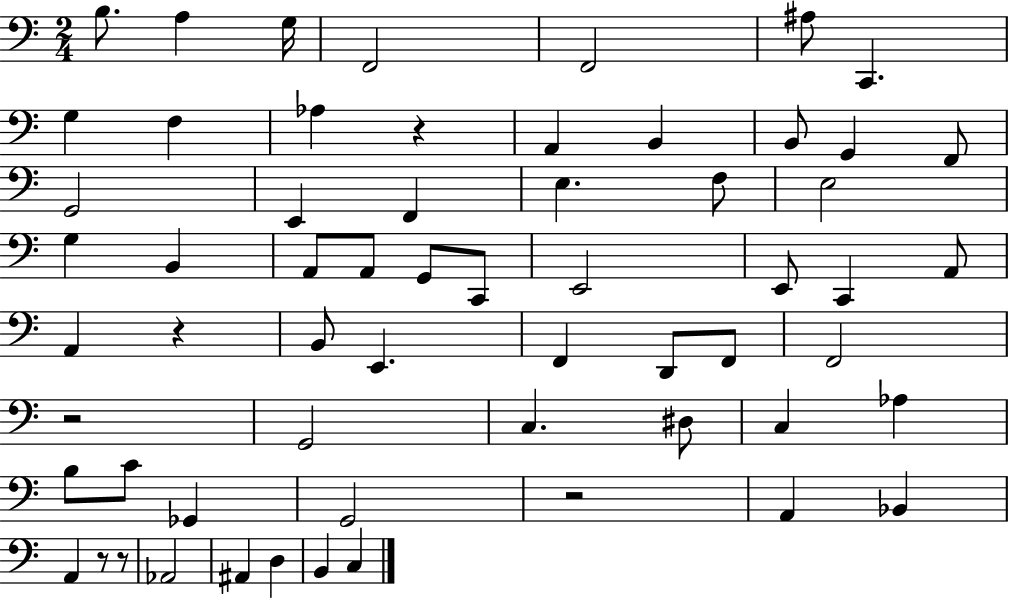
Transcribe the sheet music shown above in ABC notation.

X:1
T:
M:2/4
L:1/8
K:C clef=bass
B,3/2 A,2 G,/2 | F,,4 | F,,4 | ^A, C,,3 |
G,2 F,2 | _A,2 z2 | A,,2 B,,2 | B,, G,,2 F,, |
G,,4 | E,,2 F,,2 | E,3 F, | E,4 |
G,2 B,,2 | A,, A,, G,, C,, | E,,4 | E,, C,,2 A,, |
A,,2 z2 | B,, E,,3 | F,,2 D,, F,, | F,,4 |
z4 | G,,4 | C,3 ^D, | C,2 _A,2 |
B, C _G,,2 | G,,4 | z4 | A,,2 _B,,2 |
A,,2 z z | _A,,4 | ^A,,2 D,2 | B,,2 C,2 |]